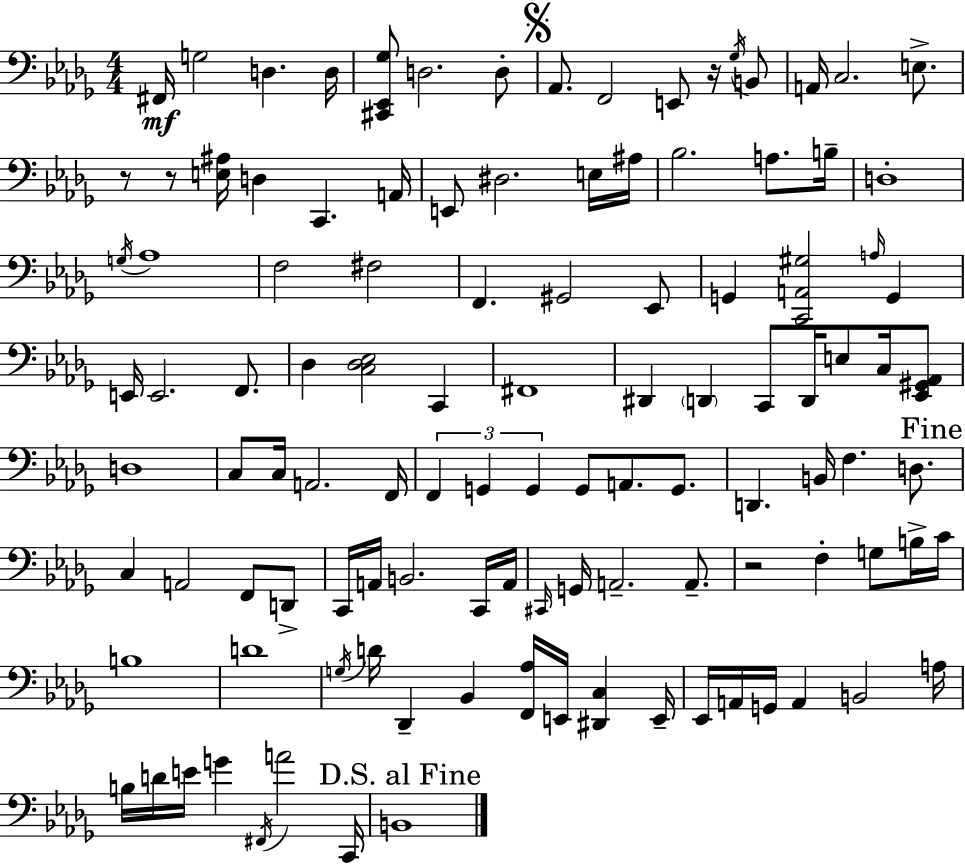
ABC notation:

X:1
T:
M:4/4
L:1/8
K:Bbm clef=bass
!mf!^F,,/2 =G,4 =D,3 =D,/2 | [^C,,E,,G,] =D,6 .=D, !segno!| A,,3/2 F,,4 =E,, z/2 {/G,/2} =B,, | =A,,/2 C,6 !accent!=E,3/2 |
z z [=E,^A,]/2 =D,2 C,,3 =A,,/2 | =E,, ^D,6 =E,/2 ^A,/2 | B,6 =A,3/2 !tenuto!=B,/2 | .=D,8 |
{/=G,/2} A,8 | F,4 ^F,4 | F,,3 ^G,,4 E,, | =G,,2 [C,,=A,,^G,]4 {=A,/2} =G,,2 |
=E,,/2 =E,,6 F,,3/2 | D,2 [C,D,E,]4 C,,2 | ^F,,8 | ^D,,2 =D,,2 C,, =D,,/2 =E, C,/2 [_E,,^G,,A,,] |
=D,8 | C, C,/2 =A,,6 F,,/2 | (3F,,2 =G,,2 =G,,2 =G,, =A,,3/2 =G,,3/2 | =D,,3 =B,,/2 F,3 =D,3/2 "^Fine"|
C,2 =A,,4 F,, !accent!=D,, | C,,/2 =A,,/2 =B,,6 C,,/2 =A,,/2 | {^C,,/2} =G,,/2 !tenuto!=A,,6 !tenuto!=A,,3/2 | z4 .F,2 =G, !accent!=B,/2 C/2 |
=B,8 | =D8 | {/=G,/2} =D/2 !tenuto!_D,,2 B,,2 [F,,A,]/2 =E,,/2 [^D,,C,]2 !tenuto!=E,,/2 | E,,/2 =A,,/2 =G,,/2 =A,,2 =B,,4 =A,/2 |
=B,/2 =D/2 =E/2 =G2 {/^F,,/2} =A4 C,,/2 | =B,,8 "^D.S. al Fine"|]